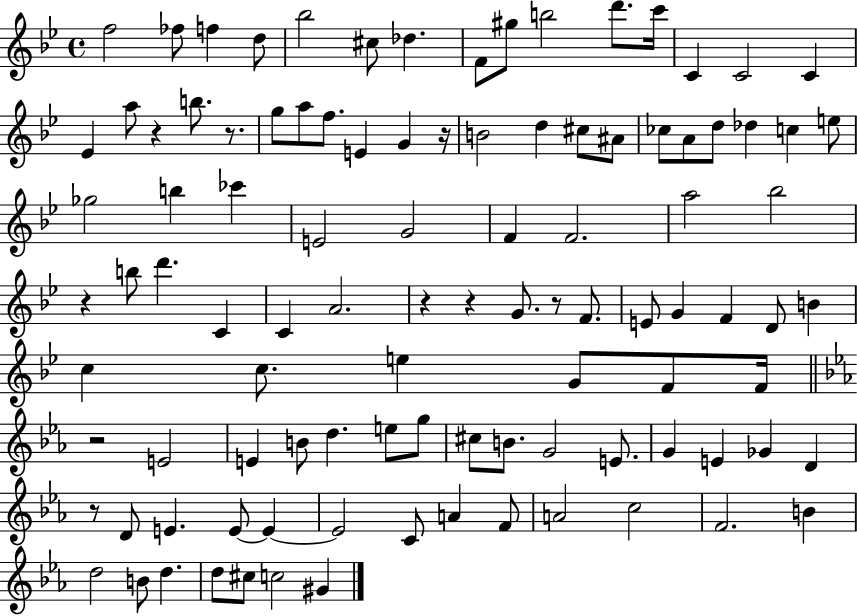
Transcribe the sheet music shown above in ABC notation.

X:1
T:
M:C
L:1/8
K:Bb
f4 _f =f2 d | b4 ^c _d3 | F ^g =b4 d'3/2 c'/2 | C2 C4 C2 |
E2 a z2 =b3/2 z3/2 | g a f3/2 =E2 G2 z/2 | =B4 d2 ^c ^A | _c A d _d2 =c2 =e |
_g4 =b2 _c'2 | =E4 G4 | F2 F6 | a4 b4 |
z2 =b d'3 C2 | C2 A6 | z2 z2 G3/2 z F3/2 | =E G2 F2 D =B2 |
c2 c3/2 =e2 G F F/2 ||
K:Eb
z4 =E4 | =E2 =B d3 =e g | ^c =B3/2 G4 =E3/2 | G2 =E2 _G2 D2 |
z D =E3 =E- =E2- | =E4 C =A2 F | =A4 c4 | F6 =B2 |
d4 =B d3 | d ^c =c4 ^G2 |]